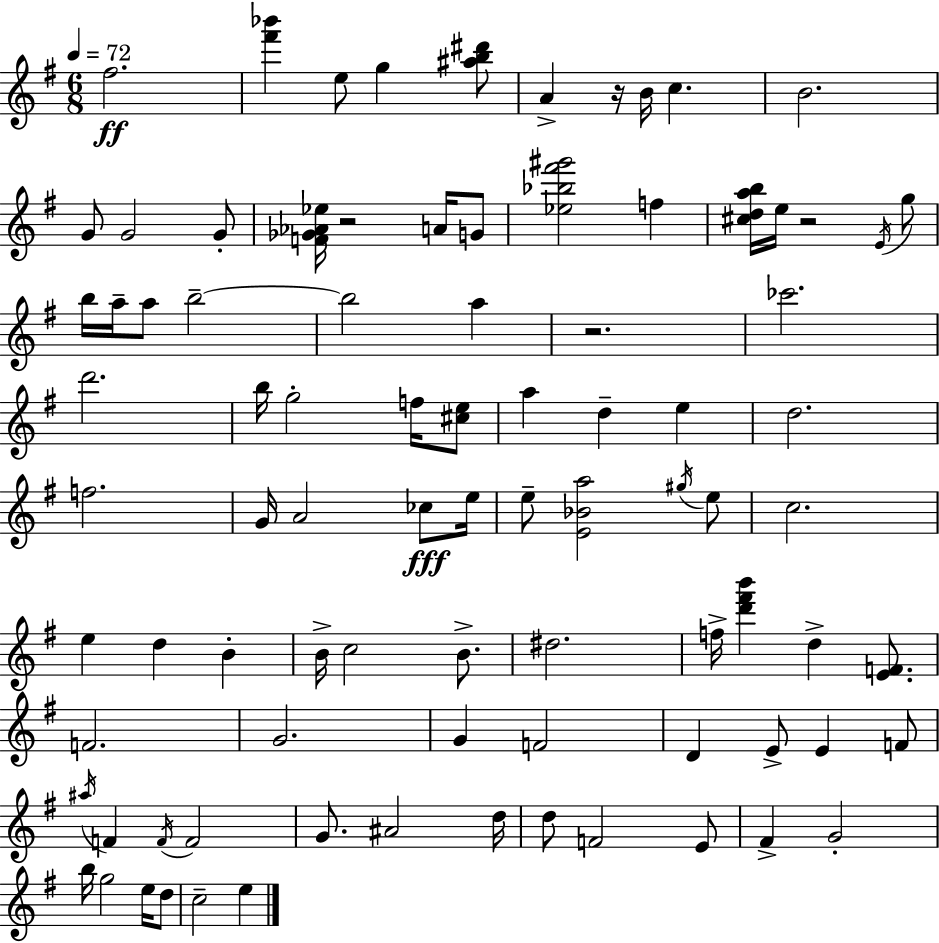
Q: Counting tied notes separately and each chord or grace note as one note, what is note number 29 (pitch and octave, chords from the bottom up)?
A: D6